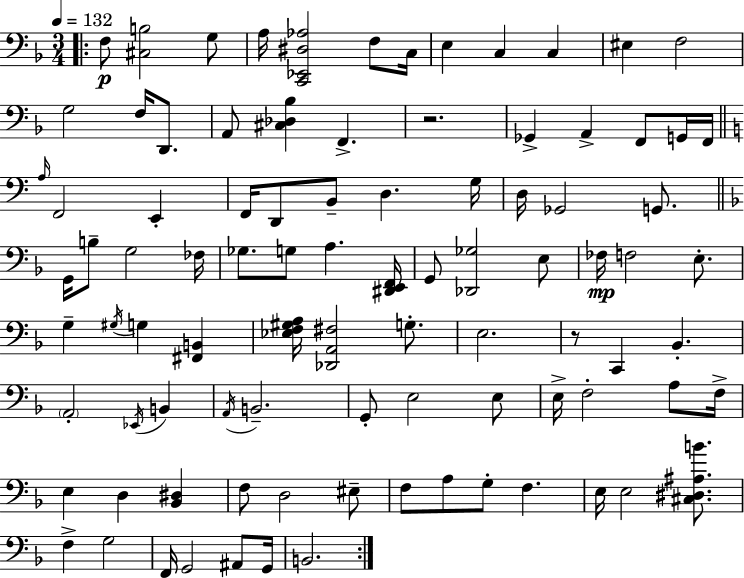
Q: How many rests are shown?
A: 2